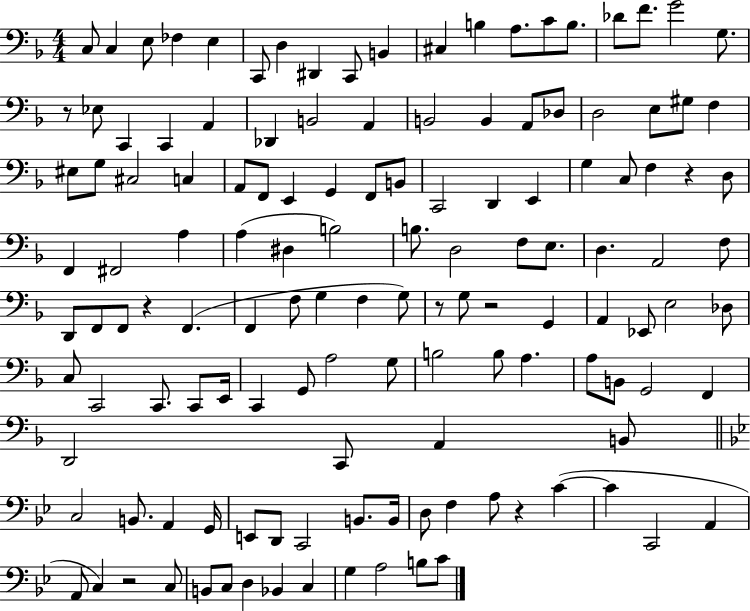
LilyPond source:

{
  \clef bass
  \numericTimeSignature
  \time 4/4
  \key f \major
  c8 c4 e8 fes4 e4 | c,8 d4 dis,4 c,8 b,4 | cis4 b4 a8. c'8 b8. | des'8 f'8. g'2 g8. | \break r8 ees8 c,4 c,4 a,4 | des,4 b,2 a,4 | b,2 b,4 a,8 des8 | d2 e8 gis8 f4 | \break eis8 g8 cis2 c4 | a,8 f,8 e,4 g,4 f,8 b,8 | c,2 d,4 e,4 | g4 c8 f4 r4 d8 | \break f,4 fis,2 a4 | a4( dis4 b2) | b8. d2 f8 e8. | d4. a,2 f8 | \break d,8 f,8 f,8 r4 f,4.( | f,4 f8 g4 f4 g8) | r8 g8 r2 g,4 | a,4 ees,8 e2 des8 | \break c8 c,2 c,8. c,8 e,16 | c,4 g,8 a2 g8 | b2 b8 a4. | a8 b,8 g,2 f,4 | \break d,2 c,8 a,4 b,8 | \bar "||" \break \key g \minor c2 b,8. a,4 g,16 | e,8 d,8 c,2 b,8. b,16 | d8 f4 a8 r4 c'4~( | c'4 c,2 a,4 | \break a,8 c4) r2 c8 | b,8 c8 d4 bes,4 c4 | g4 a2 b8 c'8 | \bar "|."
}